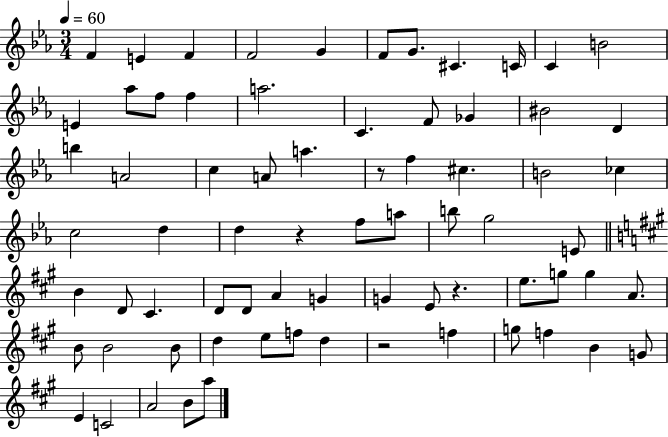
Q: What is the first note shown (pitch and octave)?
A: F4